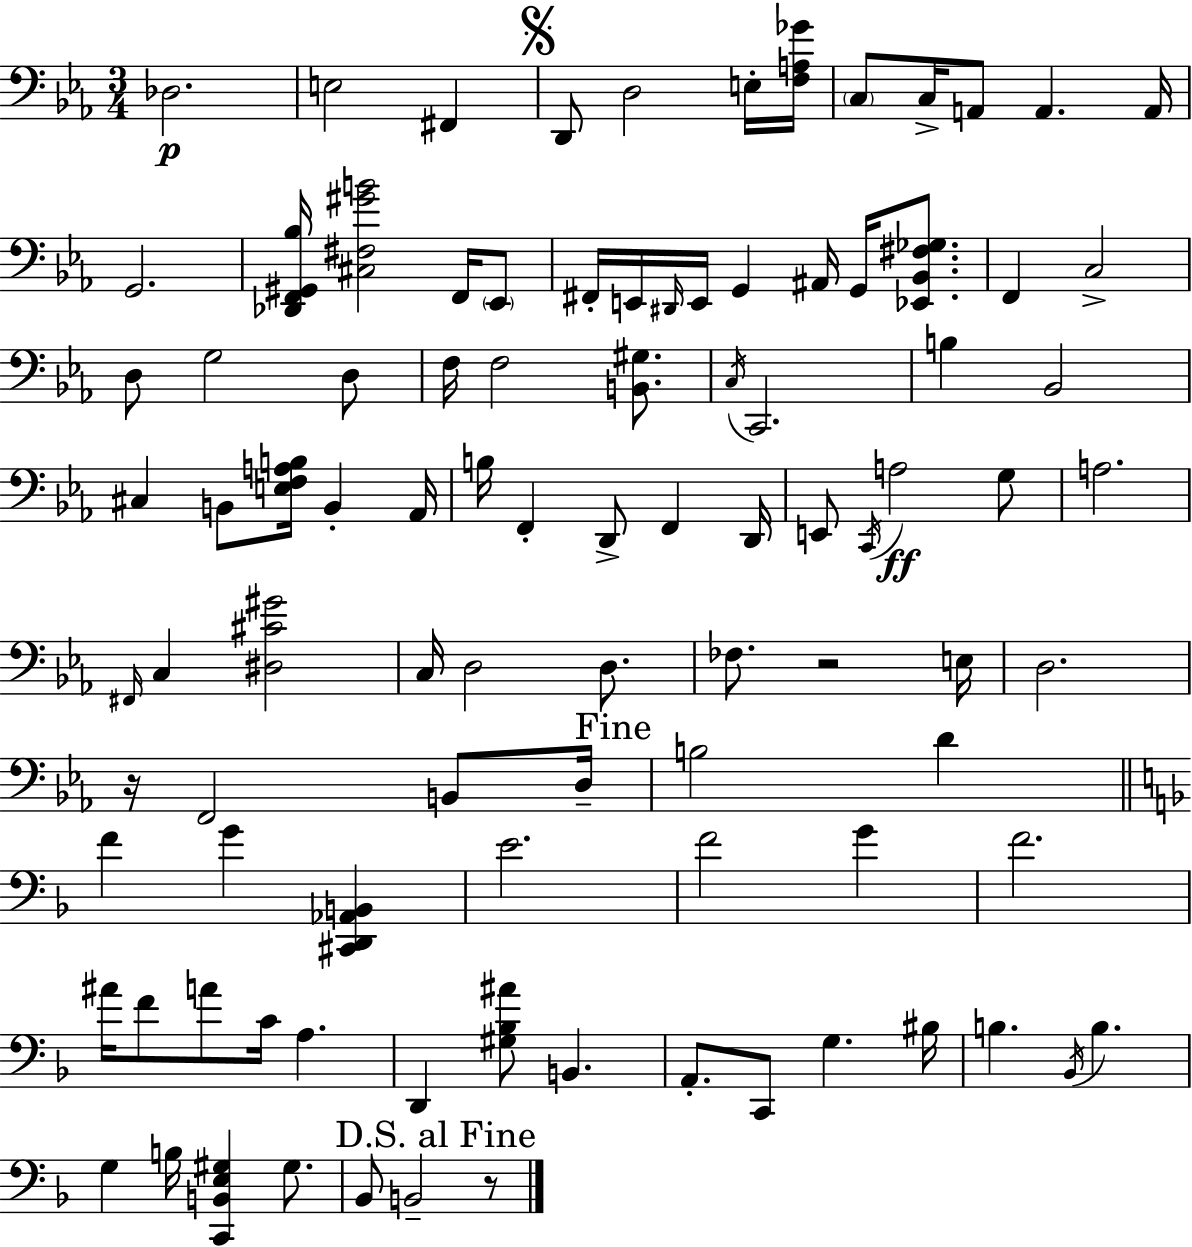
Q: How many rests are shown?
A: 3